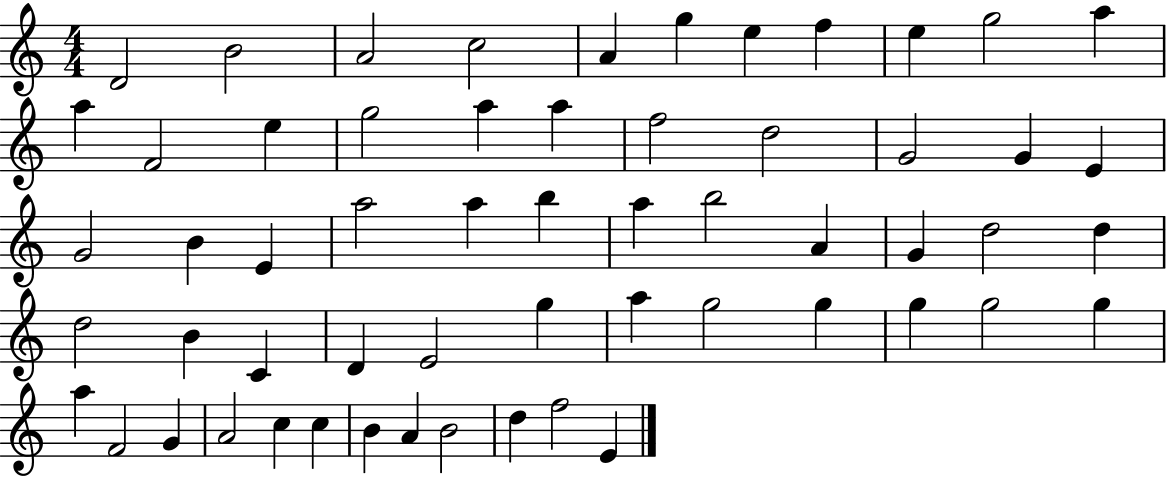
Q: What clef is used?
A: treble